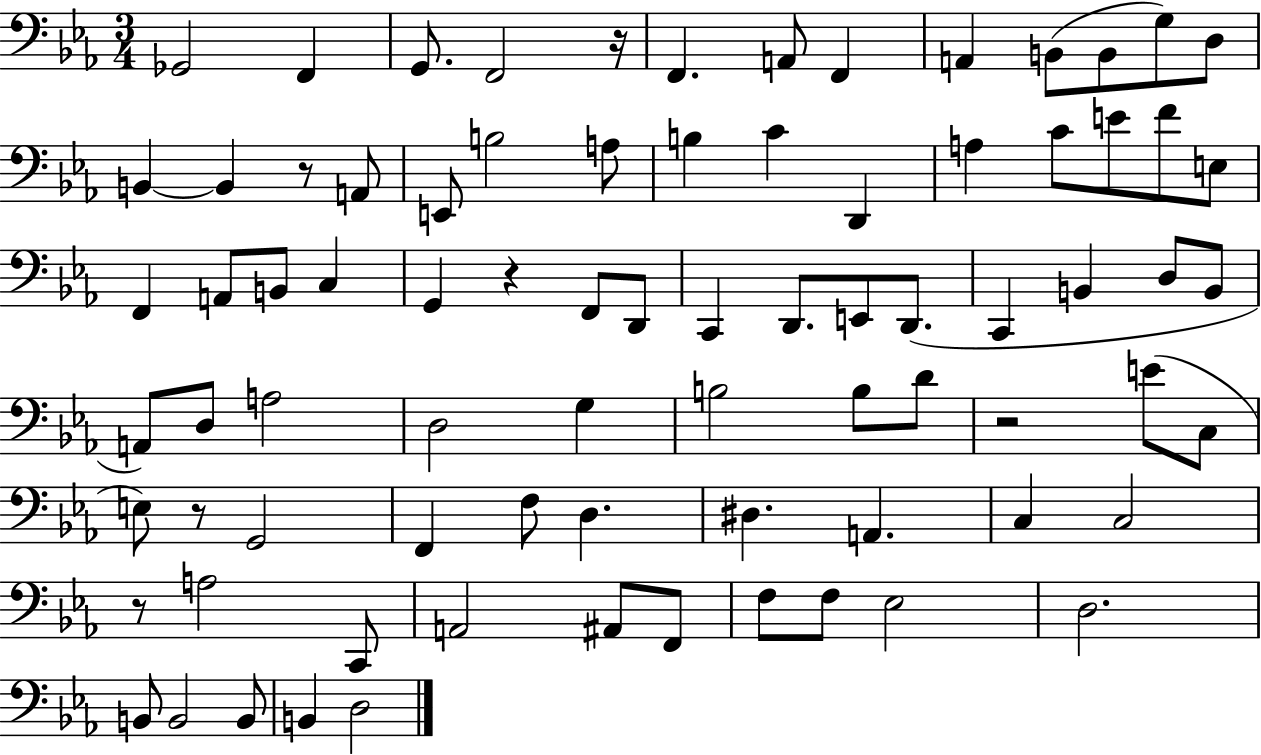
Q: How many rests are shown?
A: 6